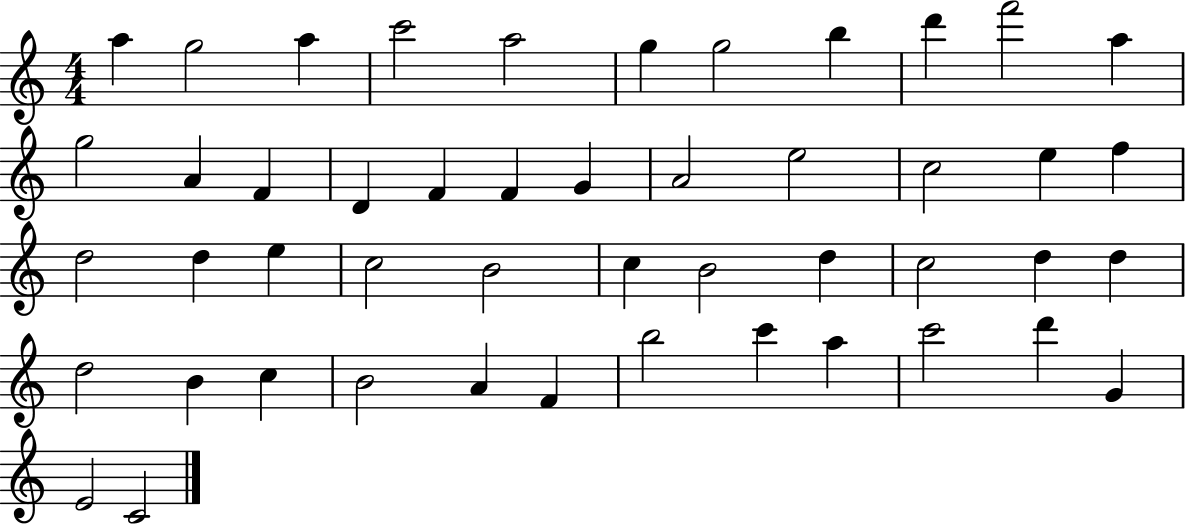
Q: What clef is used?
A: treble